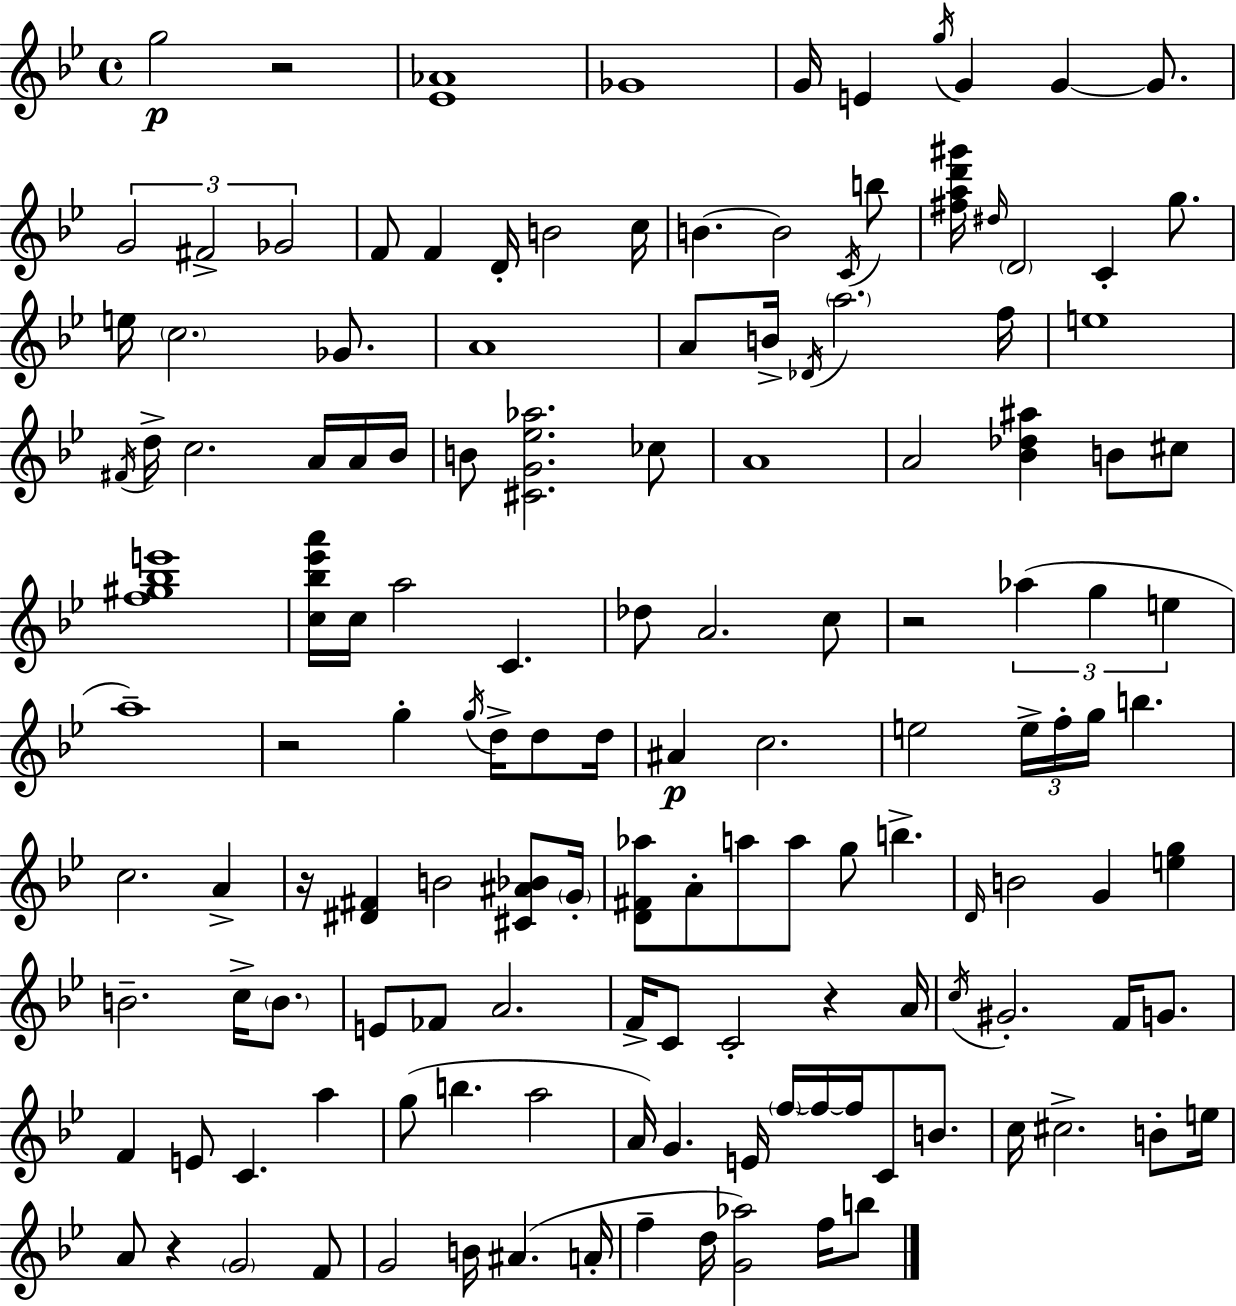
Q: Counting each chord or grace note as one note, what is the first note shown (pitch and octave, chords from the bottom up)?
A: G5